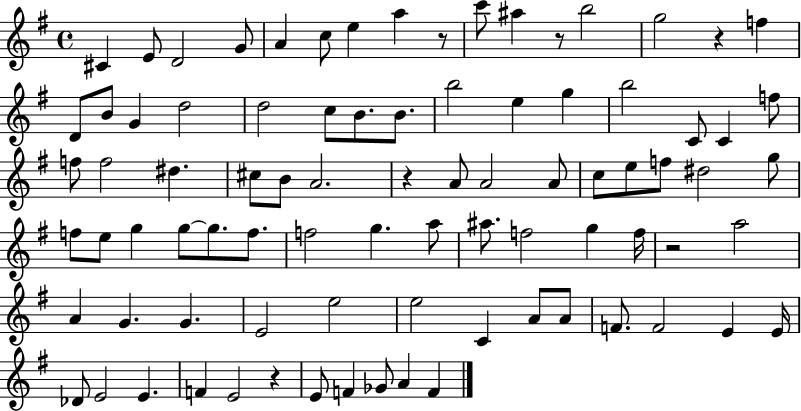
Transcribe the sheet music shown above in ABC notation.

X:1
T:
M:C
L:1/8
K:G
^C2 E D4 G | A2 c e2 a2 z | c' ^a2 z b4 | g4 z2 =f2 |
D B G2 d4 | d4 c B3/2 B3/2 | b4 e2 g2 | b4 C C2 =f |
=f =f4 ^d3 | ^c B A6 | z2 A A4 A | c e =f ^d4 g |
=f e g2 g- g3/2 =f3/2 | =f4 g3 a | ^a3/2 =f4 g2 =f/2 | z4 a4 |
A2 G3 G3 | E4 e4 | e4 C2 A A | =F3/2 =F4 E2 E/2 |
_D E4 E3 | =F2 E4 z2 | E =F2 _G A2 =F2 |]